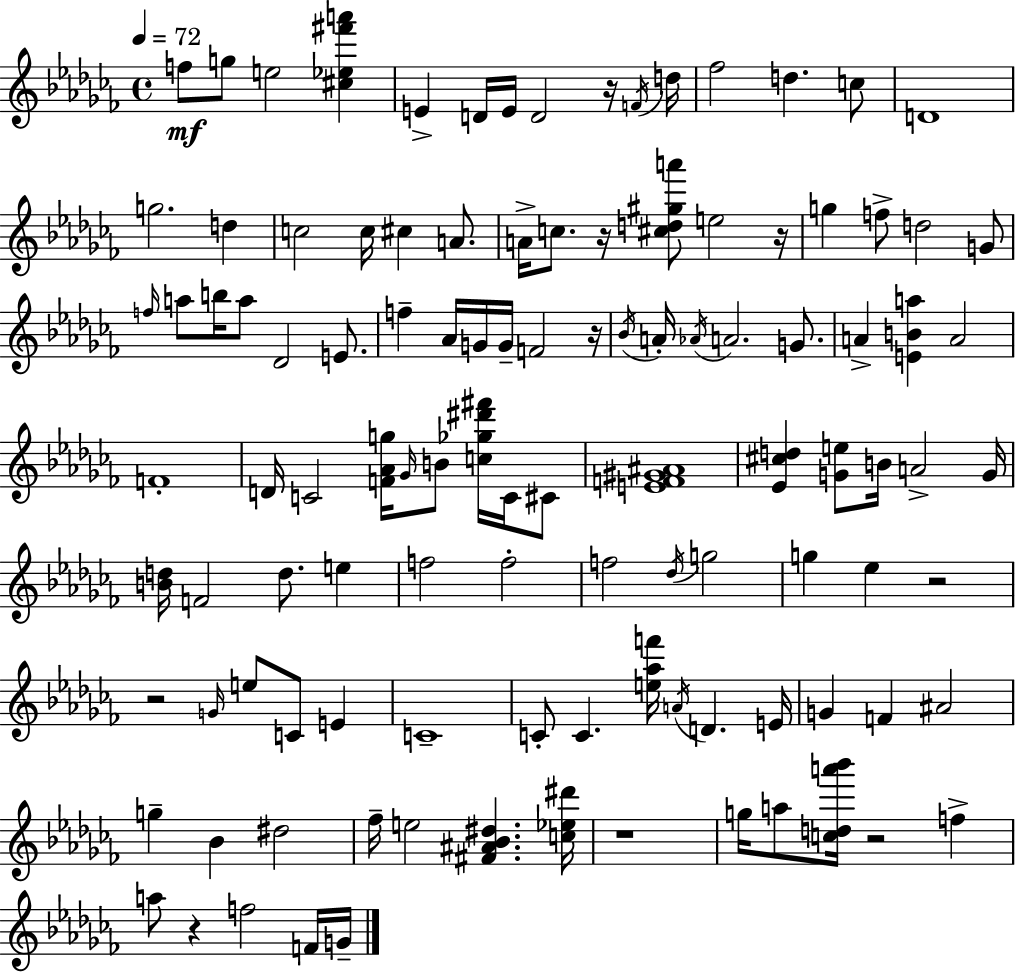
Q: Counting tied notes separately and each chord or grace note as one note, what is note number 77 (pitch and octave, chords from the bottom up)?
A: E4